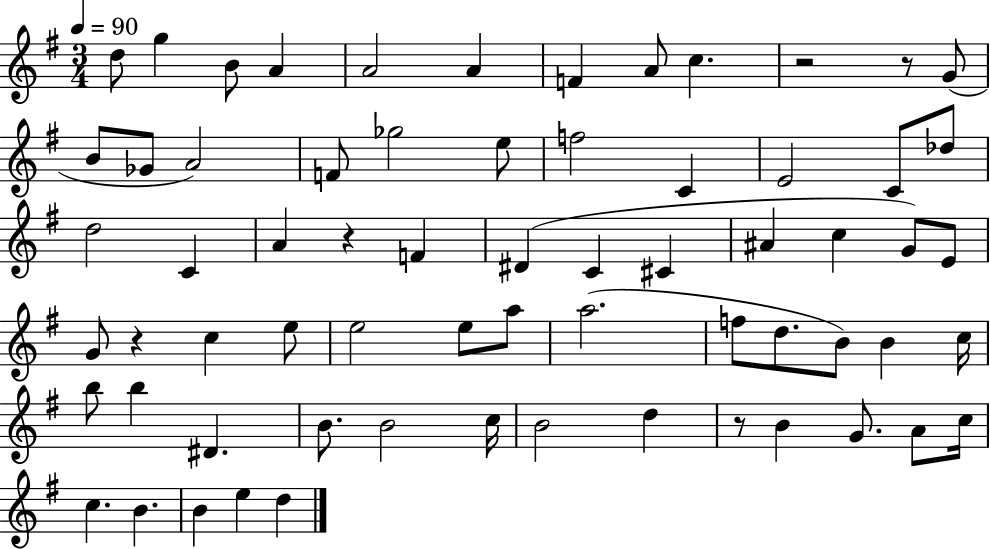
D5/e G5/q B4/e A4/q A4/h A4/q F4/q A4/e C5/q. R/h R/e G4/e B4/e Gb4/e A4/h F4/e Gb5/h E5/e F5/h C4/q E4/h C4/e Db5/e D5/h C4/q A4/q R/q F4/q D#4/q C4/q C#4/q A#4/q C5/q G4/e E4/e G4/e R/q C5/q E5/e E5/h E5/e A5/e A5/h. F5/e D5/e. B4/e B4/q C5/s B5/e B5/q D#4/q. B4/e. B4/h C5/s B4/h D5/q R/e B4/q G4/e. A4/e C5/s C5/q. B4/q. B4/q E5/q D5/q